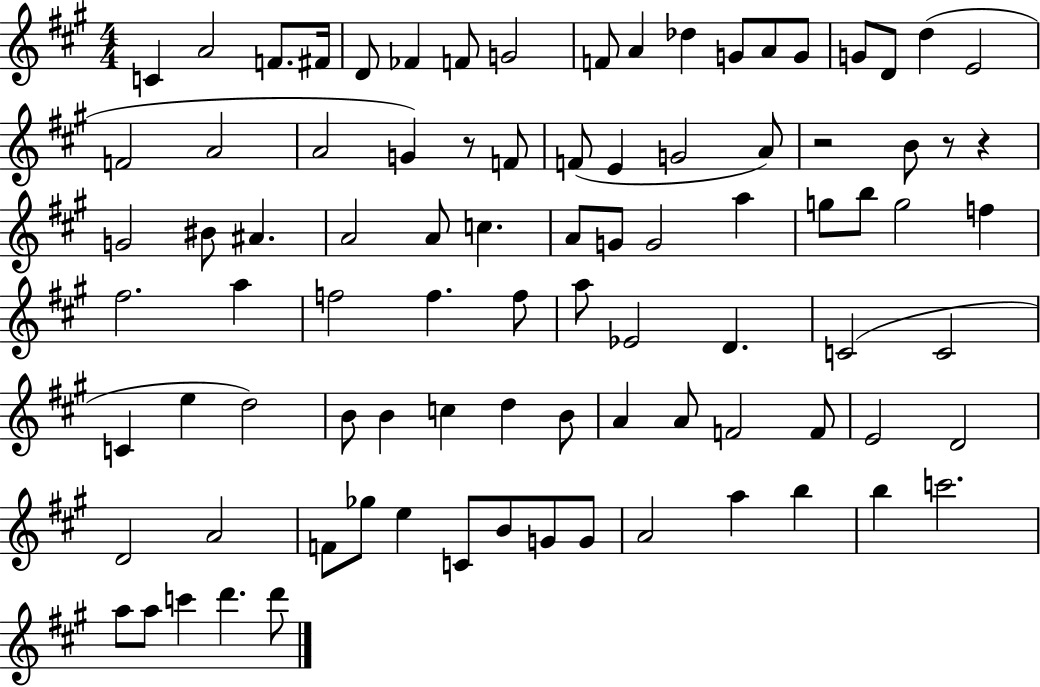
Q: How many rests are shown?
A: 4